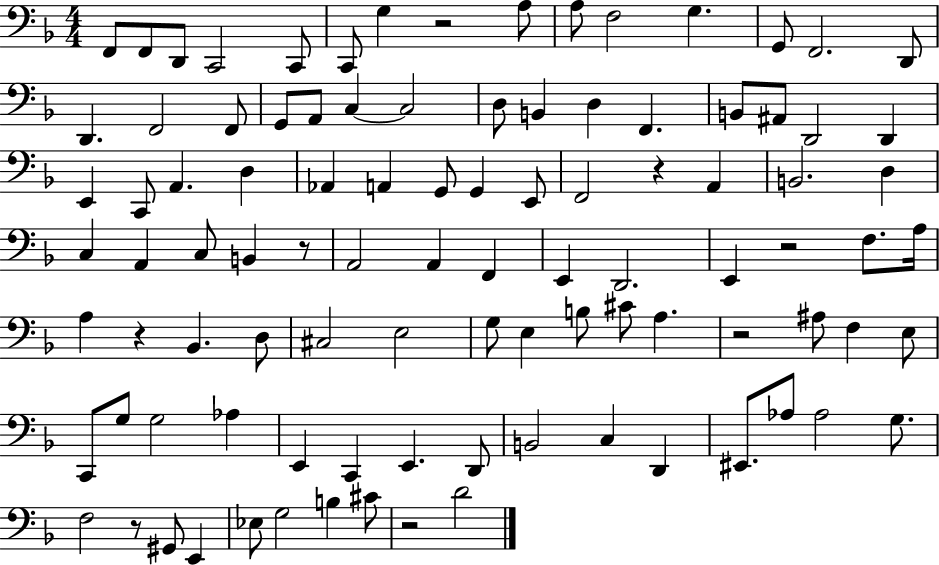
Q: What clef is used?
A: bass